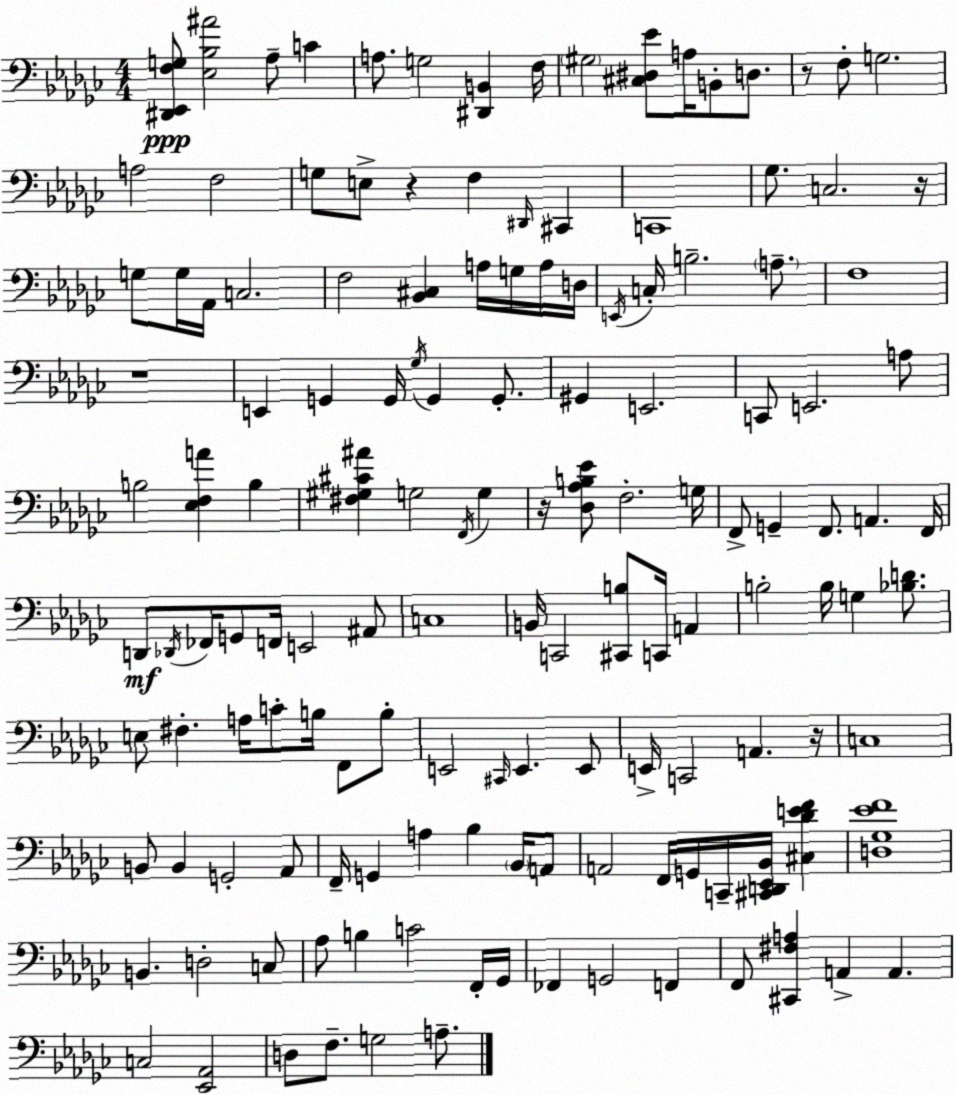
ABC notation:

X:1
T:
M:4/4
L:1/8
K:Ebm clef=bass
!ppp![^D,,E,,F,=G,] [E,B,^A]4 !tenuto!_A, =C2 | =A,3/2 =G,4 [^D,,=B,,]2 F,/2 | ^G,4 [^C,^D,E] =A,/2 .=B,, =D,3/2 | z .F, =G,6 |
=A,4 F,4 | =G, !accent!=E, z2 F,2 {^D,,/2} ^C,,2 | =C,,8 | G,3/2 =C,6 z/2 |
=G, =G,/2 A,,/2 =C,6 | F,4 [B,,^C,]2 =A,/2 =G,/2 =A,/2 =D,/2 | {/=E,,/2} .=C,/2 !tenuto!=B,6 !tenuto!=A,3/2 | F,8 |
z8 | =E,,2 =G,,2 =G,,/2 {/_G,/2} =G,,2 .=G,,3/2 | ^G,,2 =E,,6 | =C,, =E,,6 =A, |
=B,4 [E,F,=A]2 =B,2 | [^F,^G,^C^A]2 =G,4 {/=F,,/2} =G,2 | z/2 [D,A,=B,E] .F,6 =G,/2 | !accent!F,, !tenuto!=G,,2 F,,3/2 =A,,3 F,,/2 |
!mf!=D,, {/_D,,/2} _F,,/2 =G,, =F,,/2 =E,,4 ^A,, | =C,8 | =B,,/2 =C,,4 [^C,,=B,] =C,,/2 =A,,2 | .=B,4 =B,/2 =G,2 [_B,=D]3/2 |
=E, .^F,3 =A,/2 .=C =B,/2 =F,, .=B, | =E,,4 {^C,,/2} =E,,3 =E,, | !accent!=E,,/2 =C,,4 =A,,3 z/2 | =C,8 |
=B,, =B,,2 .=G,,4 A,, | !tenuto!F,,/2 =G,,2 =A,2 B,2 B,,/2 =A,, | =A,,4 F,,/2 =G,,/2 !tenuto!=C,,/2 [^C,,=D,,E,,B,,]/2 [^C,_D=EF]2 | [=D,G,EF]8 |
=B,,3 .=D,4 =C, | A, =B,2 =C4 .F,,/2 G,,/2 | _F,,2 =G,,4 =F,,2 | F,, [^C,,^F,=A,]2 !accent!=A,,2 =A,,3 |
=C,4 [E,,A,,]4 | =D, !tenuto!F,3/2 =G,4 !tenuto!=A,3/2 |]